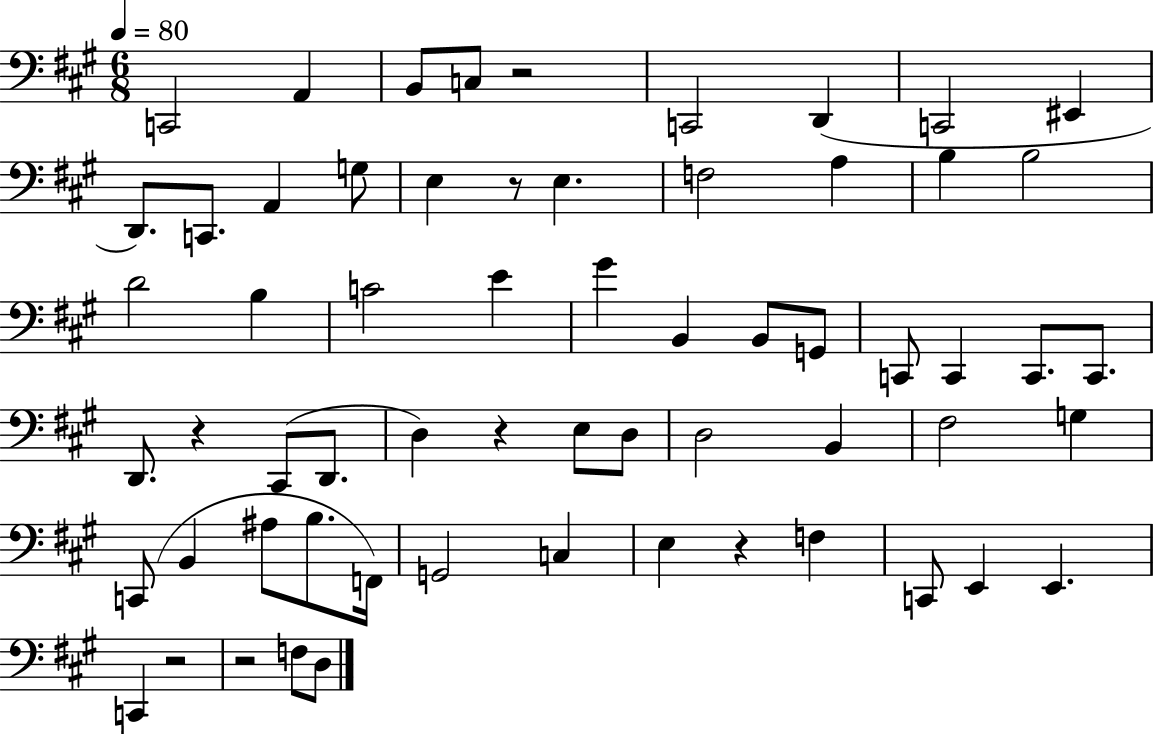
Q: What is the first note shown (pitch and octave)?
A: C2